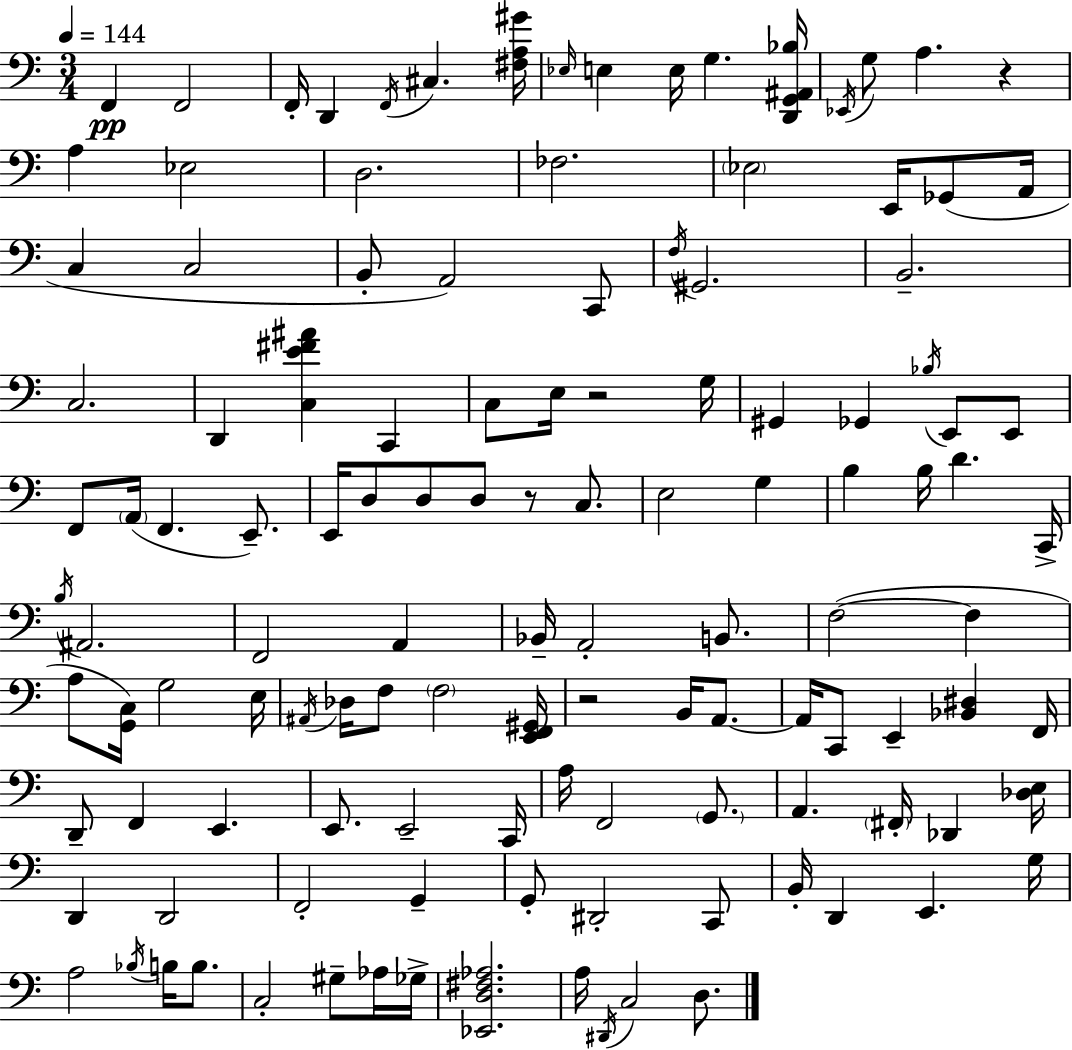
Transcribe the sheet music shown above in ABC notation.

X:1
T:
M:3/4
L:1/8
Q:1/4=144
K:C clef=bass
!pp!F,,2 F,,4 | .F,,/2 D,,2 {/F,,/2} ^C,3 [^F,A,^G]/2 | {_E,/2} =E,2 =E,/2 G,3 [D,,G,,^A,,_B,]/2 | {/_E,,/2} G, A,3 z2 |
A,2 _E,4 | D,6 | _F,6 | _E,4 =E,,/2 (_G,, A,,/2 |
C,2 C,4 | .B,, A,,4) C,, | {/F,/2} ^G,,6 | !tenuto!B,,6 |
C,6 | D,,2 [C,E^F^A]2 C,,2 | C, E,/2 z4 G,/2 | ^G,,2 _G,,2 {/_B,/2} E,, E,, |
F,, (A,,/2 F,,3 !tenuto!E,,3/2) | E,,/2 D, D, D, z C,3/2 | E,4 G,2 | B,2 B,/2 D3 !accent!C,,/2 |
{/B,/2} ^A,,6 | F,,4 A,,2 | !tenuto!_B,,/2 .A,,4 =B,,3/2 | (F,4- F,2 |
A, [G,,C,]/2) G,4 E,/2 | {/^A,,/2} _D,/2 F, F,4 [E,,F,,^G,,]/2 | z4 B,,/2 A,,3/2- | A,,/2 C,, !tenuto!E,,2 [_B,,^D,]2 F,,/2 |
!tenuto!D,, F,,2 E,,3 | E,,3/2 !tenuto!E,,4 C,,/2 | A,/2 F,,4 G,,3/2 | A,,3 .^F,,/2 _D,,2 [_D,E,]/2 |
D,,2 D,,4 | .F,,4 !tenuto!G,,2 | .G,, .^D,,4 C,, | .B,,/2 D,,2 E,,3 G,/2 |
A,4 {/_B,/2} =B,/2 =B,3/2 | .C,4 !tenuto!^G, _A,/2 !accent!_G,/2 | [_E,,D,^F,_A,]6 | A,/2 {/^D,,/2} C,4 =D,3/2 |]